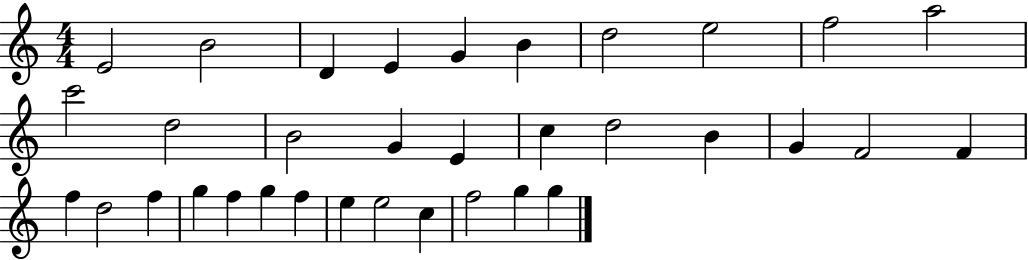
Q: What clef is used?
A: treble